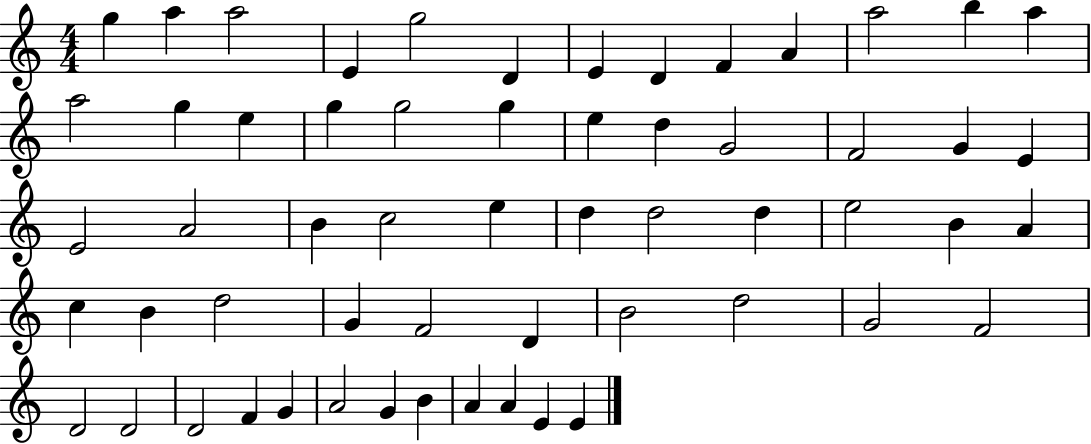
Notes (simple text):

G5/q A5/q A5/h E4/q G5/h D4/q E4/q D4/q F4/q A4/q A5/h B5/q A5/q A5/h G5/q E5/q G5/q G5/h G5/q E5/q D5/q G4/h F4/h G4/q E4/q E4/h A4/h B4/q C5/h E5/q D5/q D5/h D5/q E5/h B4/q A4/q C5/q B4/q D5/h G4/q F4/h D4/q B4/h D5/h G4/h F4/h D4/h D4/h D4/h F4/q G4/q A4/h G4/q B4/q A4/q A4/q E4/q E4/q